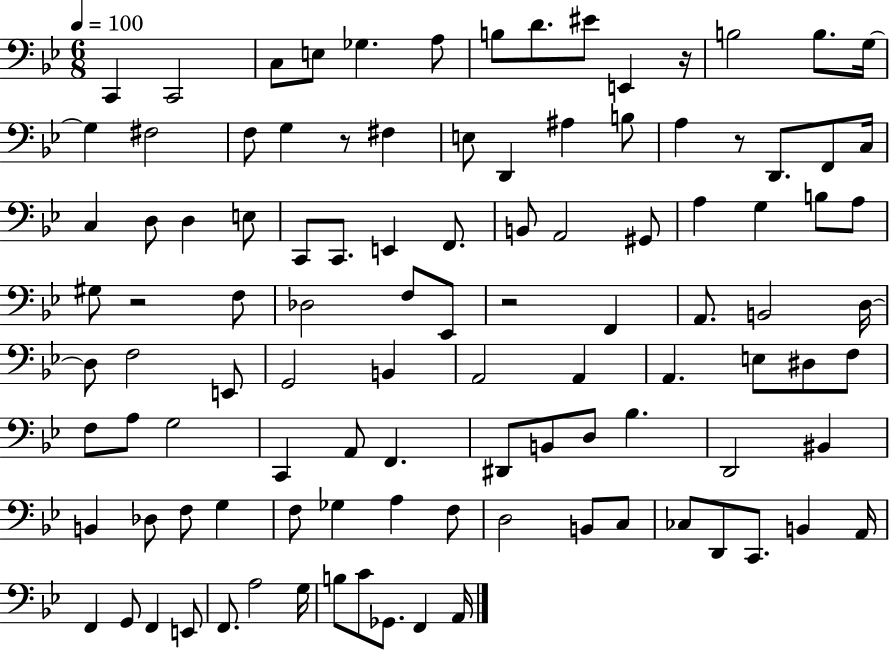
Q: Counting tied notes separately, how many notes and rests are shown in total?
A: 106